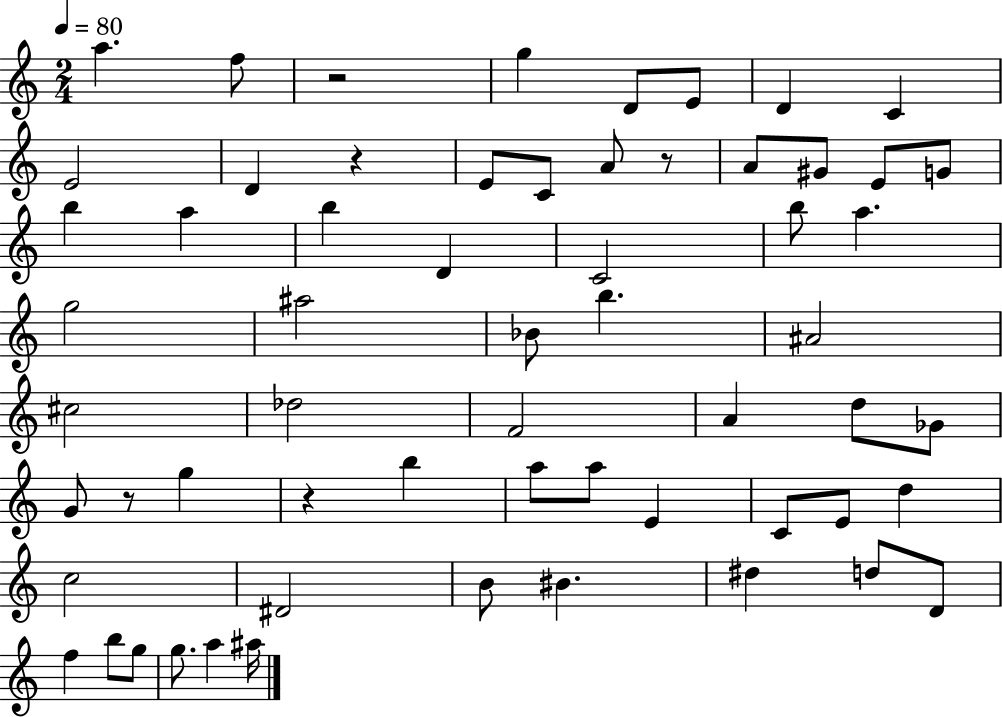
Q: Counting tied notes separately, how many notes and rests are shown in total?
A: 61